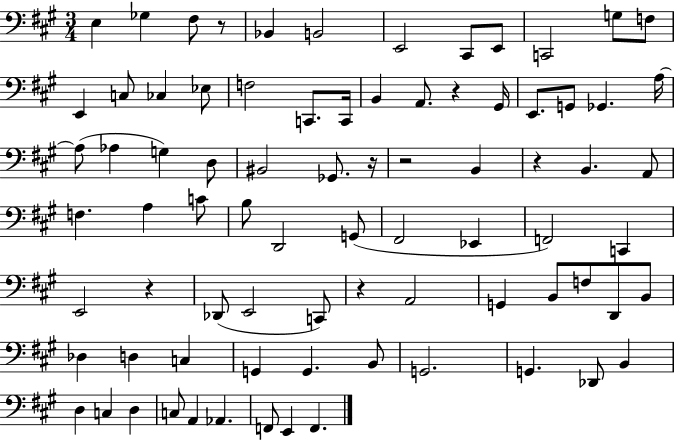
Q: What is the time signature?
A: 3/4